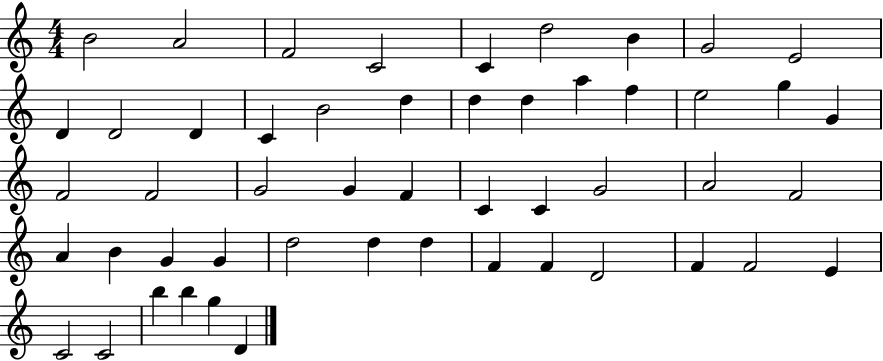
X:1
T:
M:4/4
L:1/8
K:C
B4 A4 | F4 C4 | C2 d4 B2 | G4 E4 |
D2 D4 D2 | C2 B4 d2 | d2 d2 a2 f2 | e4 g2 G2 |
F4 F4 | G4 G2 F2 | C2 C2 G4 | A4 F4 |
A2 B2 G2 G2 | d4 d2 d2 | F2 F2 D4 | F2 F4 E2 |
C4 C4 | b2 b2 g2 D2 |]